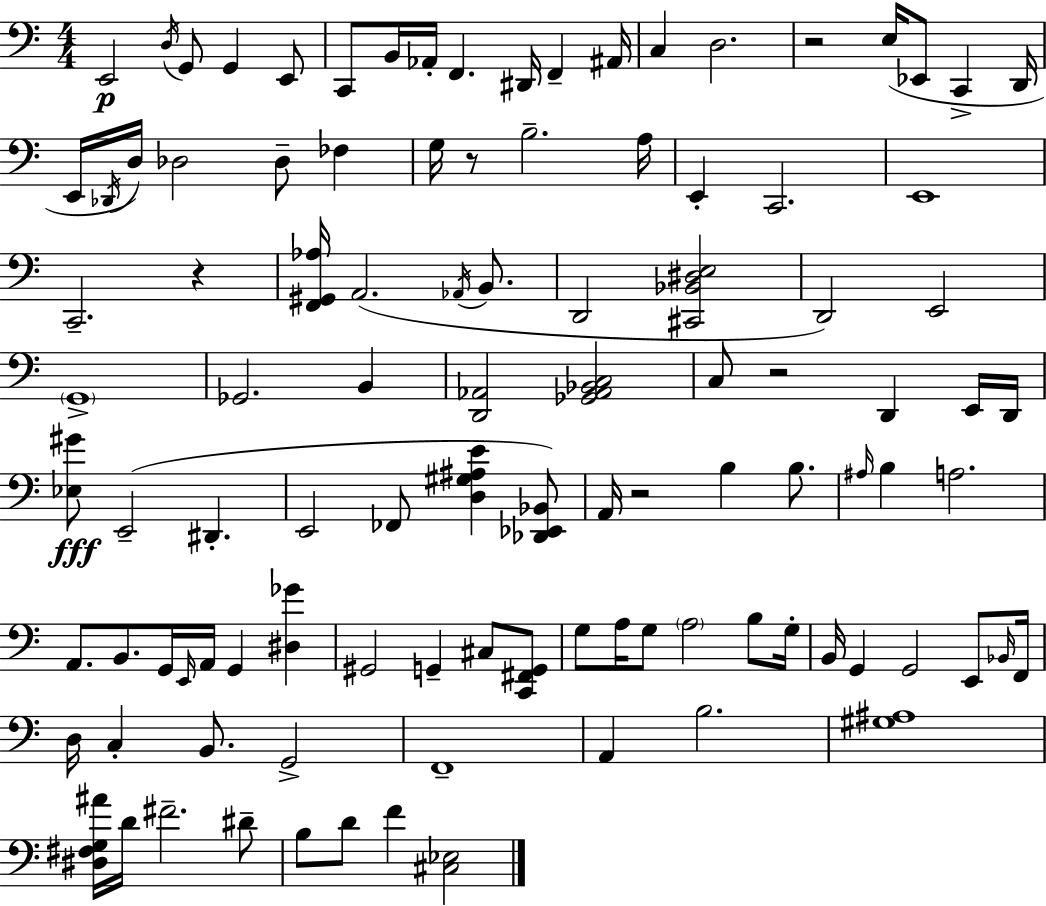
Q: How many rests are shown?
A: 5